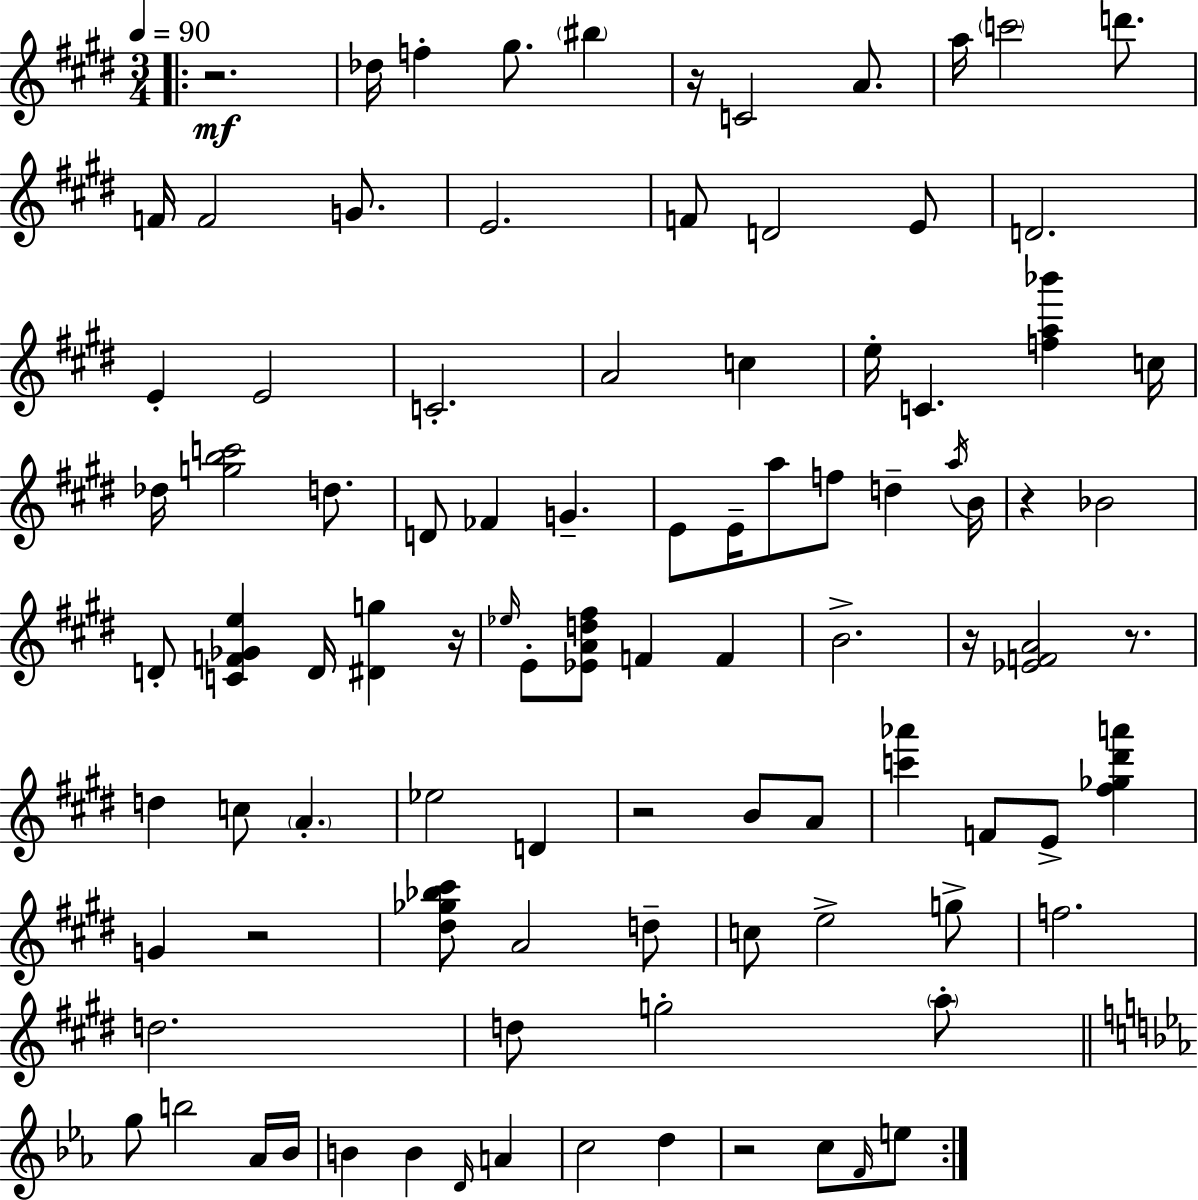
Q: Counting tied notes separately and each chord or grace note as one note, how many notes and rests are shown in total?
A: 96